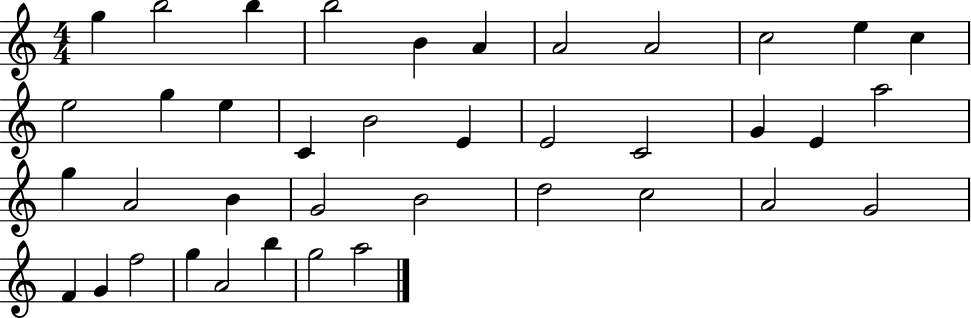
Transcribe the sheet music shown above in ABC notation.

X:1
T:
M:4/4
L:1/8
K:C
g2 b4 b2 | b4 B2 A2 | A4 A4 | c4 e2 c2 |
e4 g2 e2 | C2 B4 E2 | E4 C4 | G2 E2 a4 |
g2 A4 B2 | G4 B4 | d4 c4 | A4 G4 |
F2 G2 f4 | g2 A4 b2 | g4 a4 |]